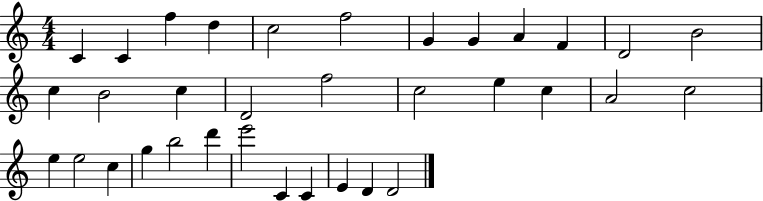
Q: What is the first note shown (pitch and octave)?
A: C4